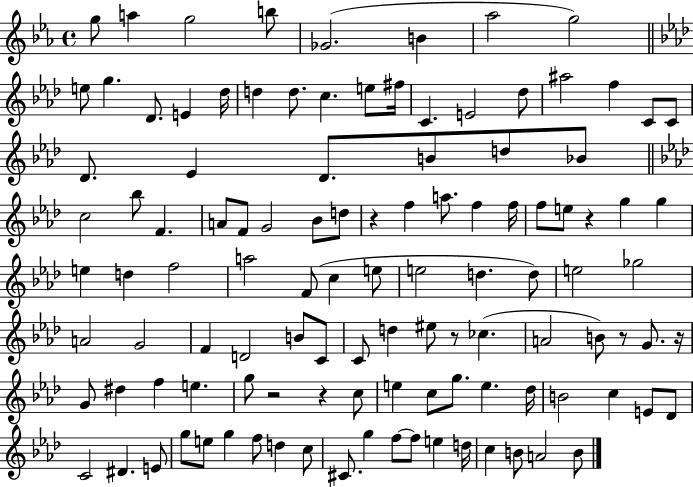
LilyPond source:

{
  \clef treble
  \time 4/4
  \defaultTimeSignature
  \key ees \major
  g''8 a''4 g''2 b''8 | ges'2.( b'4 | aes''2 g''2) | \bar "||" \break \key aes \major e''8 g''4. des'8. e'4 des''16 | d''4 d''8. c''4. e''8 fis''16 | c'4. e'2 des''8 | ais''2 f''4 c'8 c'8 | \break des'8. ees'4 des'8. b'8 d''8 bes'8 | \bar "||" \break \key aes \major c''2 bes''8 f'4. | a'8 f'8 g'2 bes'8 d''8 | r4 f''4 a''8. f''4 f''16 | f''8 e''8 r4 g''4 g''4 | \break e''4 d''4 f''2 | a''2 f'8( c''4 e''8 | e''2 d''4. d''8) | e''2 ges''2 | \break a'2 g'2 | f'4 d'2 b'8 c'8 | c'8 d''4 eis''8 r8 ces''4.( | a'2 b'8) r8 g'8. r16 | \break g'8 dis''4 f''4 e''4. | g''8 r2 r4 c''8 | e''4 c''8 g''8. e''4. des''16 | b'2 c''4 e'8 des'8 | \break c'2 dis'4. e'8 | g''8 e''8 g''4 f''8 d''4 c''8 | cis'8. g''4 f''8~ f''8 e''4 d''16 | c''4 b'8 a'2 b'8 | \break \bar "|."
}